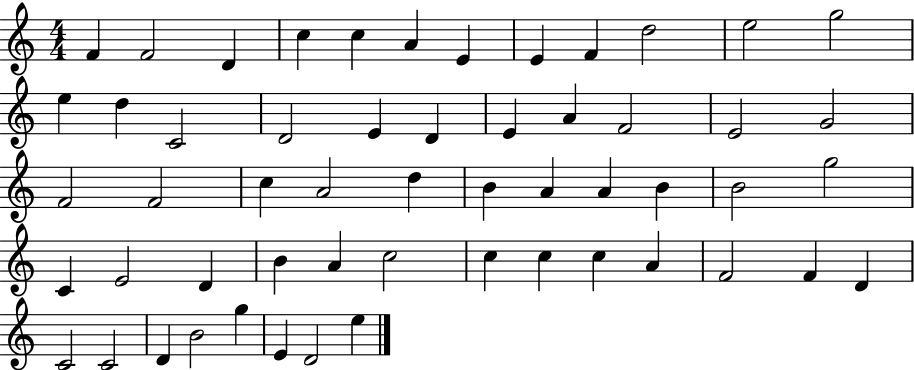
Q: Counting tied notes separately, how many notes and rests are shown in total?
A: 55